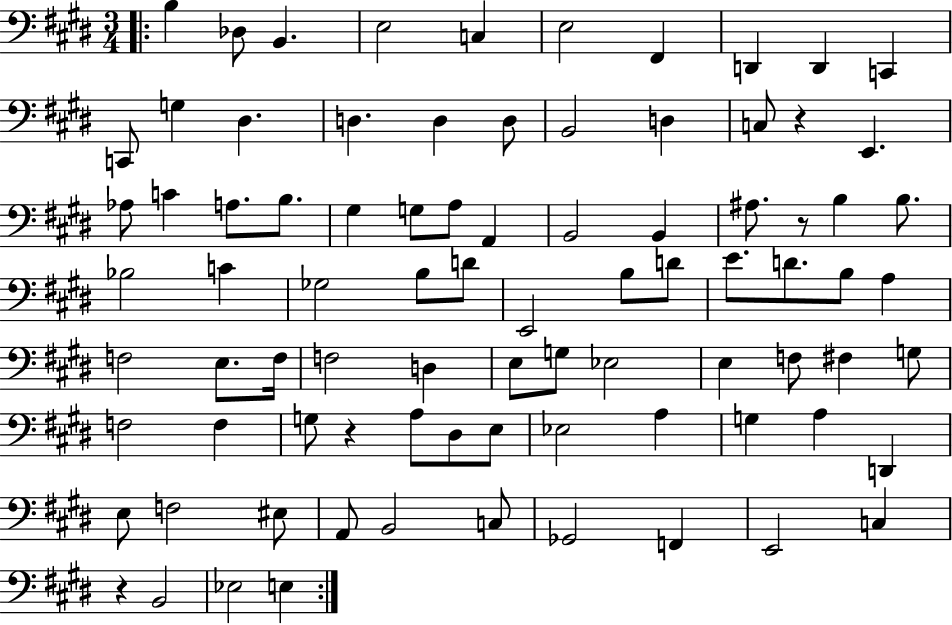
X:1
T:
M:3/4
L:1/8
K:E clef=bass
|: B,2 _D, B,,3 | E,4 =C,2 | E,4 F,,2 | =D,,2 =D,,2 =C,,2 |
=C,, =G,2 D,3 | =D,3 =D,2 =D, | B,,4 =D,2 | =C, z2 E,,3 |
_A, =C2 =A,3/2 B,3/2 | G,2 =G, A, A,,2 | B,,4 B,,2 | ^A,3/2 z B,2 B,3/2 |
_B,4 =C2 | _G,4 B, =D | E,,4 B, =D | E3/2 =D3/2 B, A,2 |
=F,4 E,3/2 =F,/2 | =F,4 =D,2 | E, =G, _E,4 | E,2 =F, ^F,2 =G, |
=F,4 =F,2 | =G, z2 A, D, E, | _E,4 A,2 | =G,2 A,2 =D,,2 |
E, =F,4 ^E, | A,, B,,4 =C, | _G,,4 =F,,2 | E,,4 =C,2 |
z2 B,,4 | _E,4 =E,2 :|